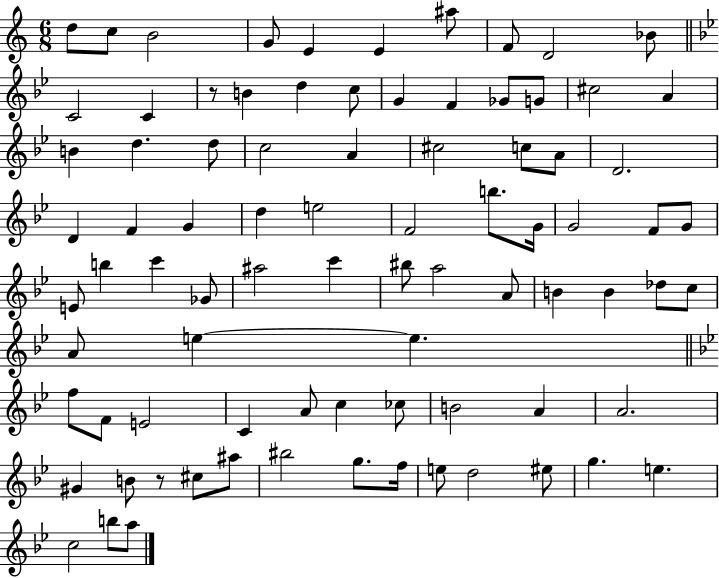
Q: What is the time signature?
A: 6/8